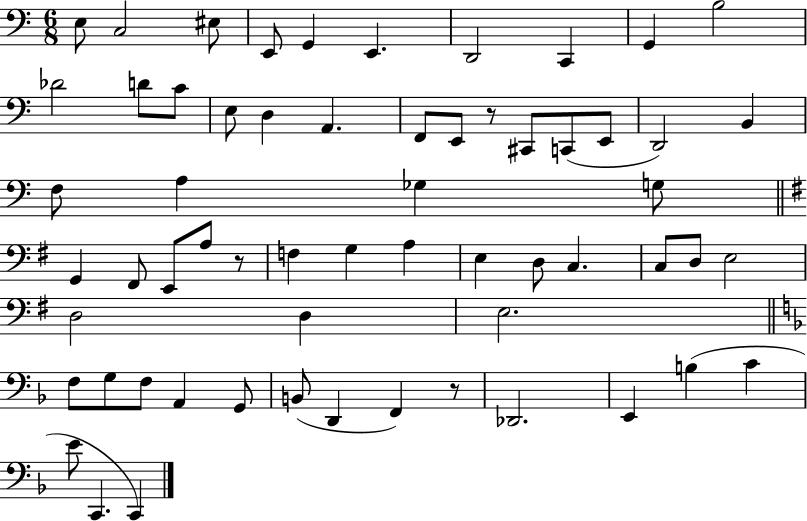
E3/e C3/h E#3/e E2/e G2/q E2/q. D2/h C2/q G2/q B3/h Db4/h D4/e C4/e E3/e D3/q A2/q. F2/e E2/e R/e C#2/e C2/e E2/e D2/h B2/q F3/e A3/q Gb3/q G3/e G2/q F#2/e E2/e A3/e R/e F3/q G3/q A3/q E3/q D3/e C3/q. C3/e D3/e E3/h D3/h D3/q E3/h. F3/e G3/e F3/e A2/q G2/e B2/e D2/q F2/q R/e Db2/h. E2/q B3/q C4/q E4/e C2/q. C2/q